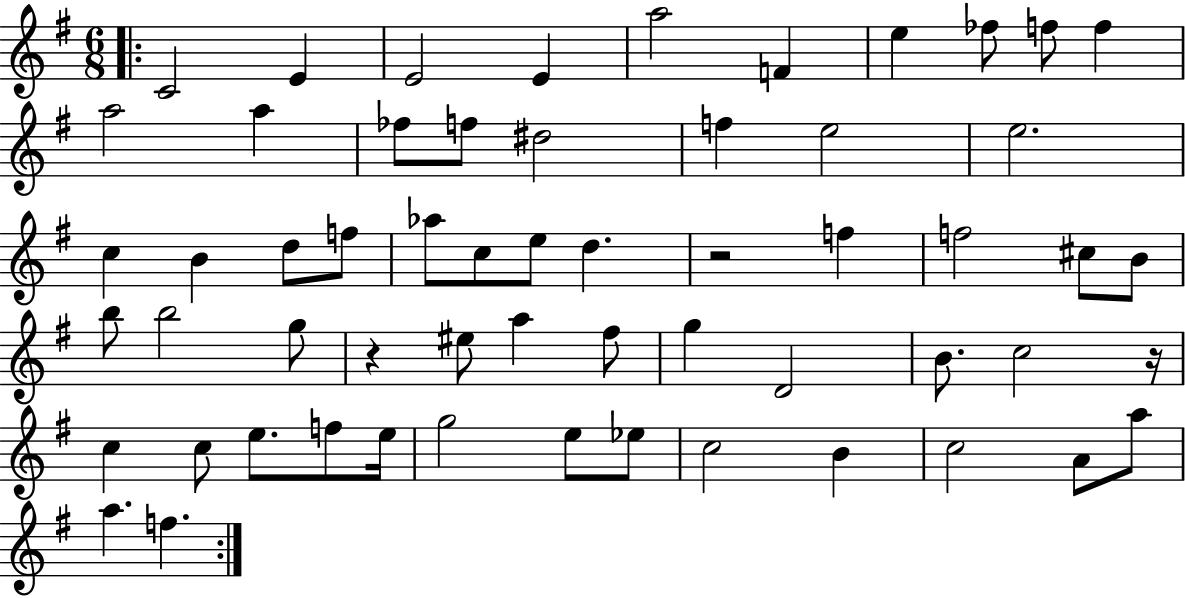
{
  \clef treble
  \numericTimeSignature
  \time 6/8
  \key g \major
  \repeat volta 2 { \bar ".|:" c'2 e'4 | e'2 e'4 | a''2 f'4 | e''4 fes''8 f''8 f''4 | \break a''2 a''4 | fes''8 f''8 dis''2 | f''4 e''2 | e''2. | \break c''4 b'4 d''8 f''8 | aes''8 c''8 e''8 d''4. | r2 f''4 | f''2 cis''8 b'8 | \break b''8 b''2 g''8 | r4 eis''8 a''4 fis''8 | g''4 d'2 | b'8. c''2 r16 | \break c''4 c''8 e''8. f''8 e''16 | g''2 e''8 ees''8 | c''2 b'4 | c''2 a'8 a''8 | \break a''4. f''4. | }
}